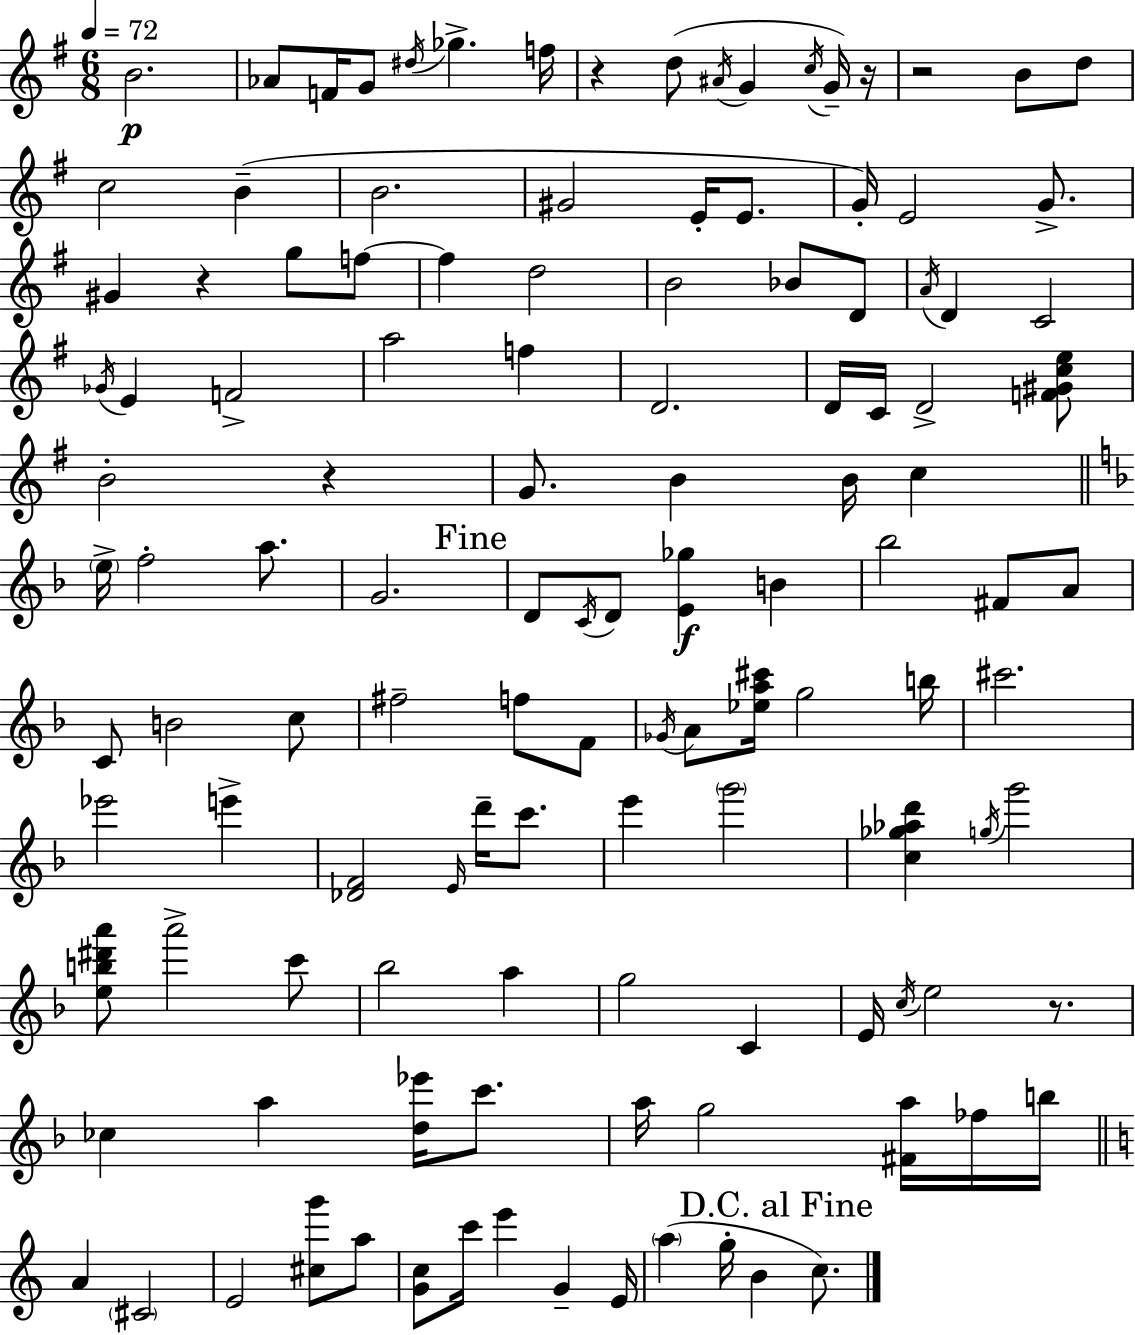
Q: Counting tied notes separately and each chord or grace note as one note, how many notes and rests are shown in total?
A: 123